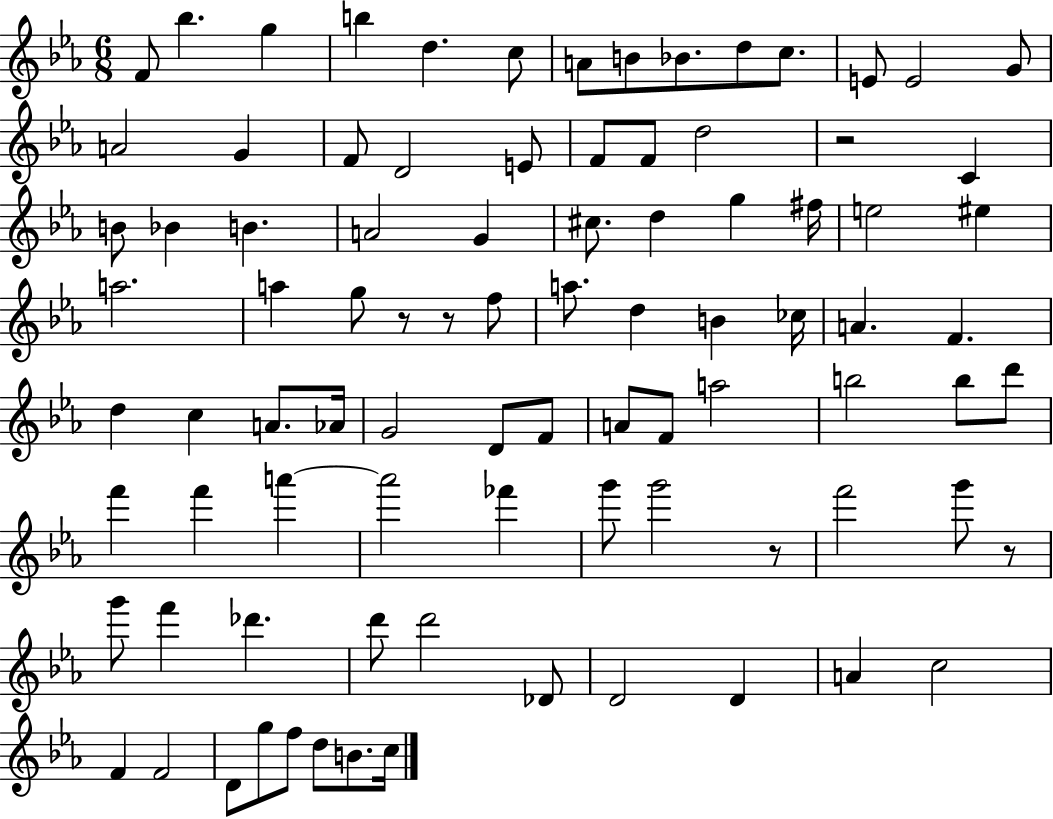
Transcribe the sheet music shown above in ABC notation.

X:1
T:
M:6/8
L:1/8
K:Eb
F b3 g2 | =b2 d3 c | =A =B _B3/2 d c3/2 | =E =E4 G |
=A4 G2 | F D4 =E | F F d4 | z4 C2 |
=B _B2 =B3 | =A4 G2 | ^c3/2 d2 g2 ^f/2 | =e4 ^e2 |
=a6 | =a2 g z z f | =a3/2 d2 =B2 _c/2 | =A3 F3 |
d2 c2 =A3/2 _A/2 | G4 D F | =A F =a4 | =b4 =b d' |
f'2 f'2 =a'2- | =a'4 _f'2 | g' g'4 z | f'4 g' z |
g' f'2 _d'3 | d' d'4 _D | D4 D2 | =A2 c4 |
F2 F4 | D g f d =B3/2 c/2 |]